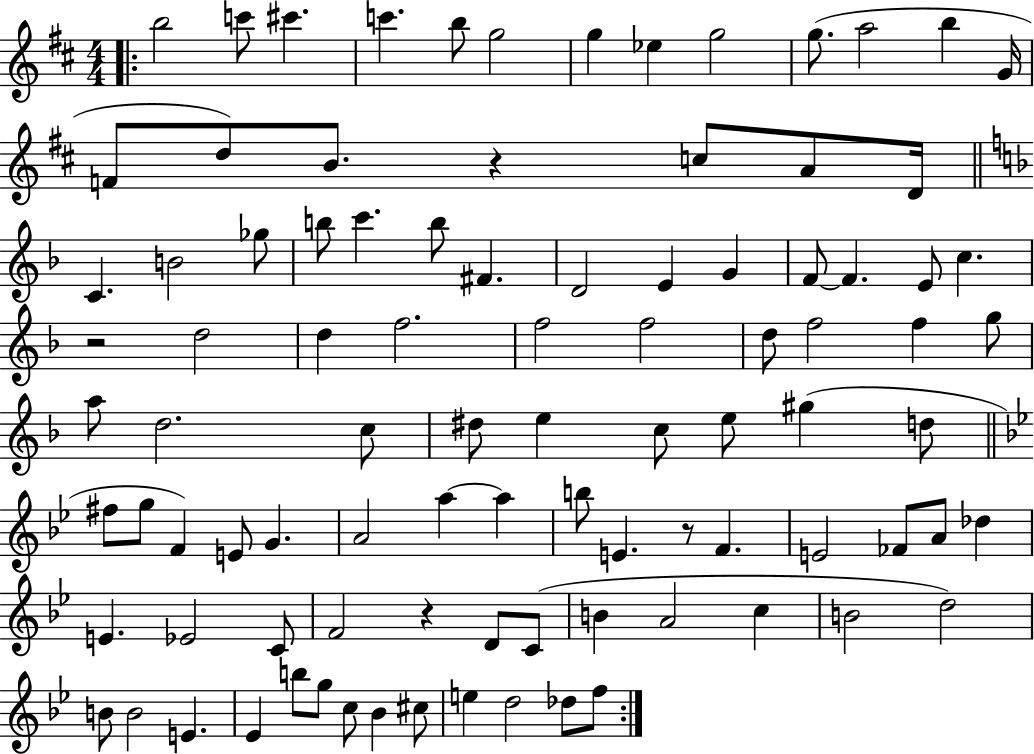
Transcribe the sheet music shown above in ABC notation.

X:1
T:
M:4/4
L:1/8
K:D
|: b4 =c' ^c'3 | =c'3 b g4 | g2 _e2 g4 | (g3/2 a4 b2 G/2 |
=F d) B3/2 z2 =c A D/2 ||
K:Dm
C3 =B4 _g | =b c'3 =b ^F3 | D4 E2 G2 | F- F3 E c3 |
z4 d4 | d2 f6 | f4 f4 | d f4 f2 g |
a d6 c | ^d e2 c e (^g2 =d ||
K:Bb
^f g =F2) =E G3 | A4 a2- a2 | =b =E3 z F3 | =E4 _F A _d2 |
=E3 _E4 C | F4 z2 D (C | =B2 A4 c2 | =B4 d4) |
=B =B4 =E3 | E2 =b g c _B2 ^c | =e2 d4 _d f :|